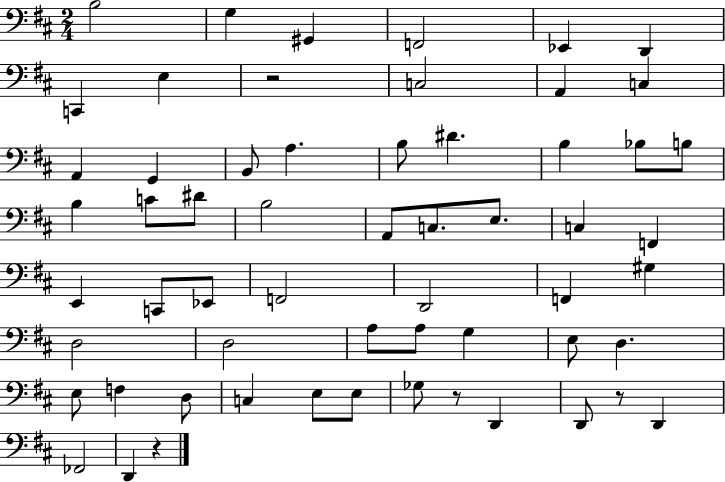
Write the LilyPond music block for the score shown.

{
  \clef bass
  \numericTimeSignature
  \time 2/4
  \key d \major
  b2 | g4 gis,4 | f,2 | ees,4 d,4 | \break c,4 e4 | r2 | c2 | a,4 c4 | \break a,4 g,4 | b,8 a4. | b8 dis'4. | b4 bes8 b8 | \break b4 c'8 dis'8 | b2 | a,8 c8. e8. | c4 f,4 | \break e,4 c,8 ees,8 | f,2 | d,2 | f,4 gis4 | \break d2 | d2 | a8 a8 g4 | e8 d4. | \break e8 f4 d8 | c4 e8 e8 | ges8 r8 d,4 | d,8 r8 d,4 | \break fes,2 | d,4 r4 | \bar "|."
}